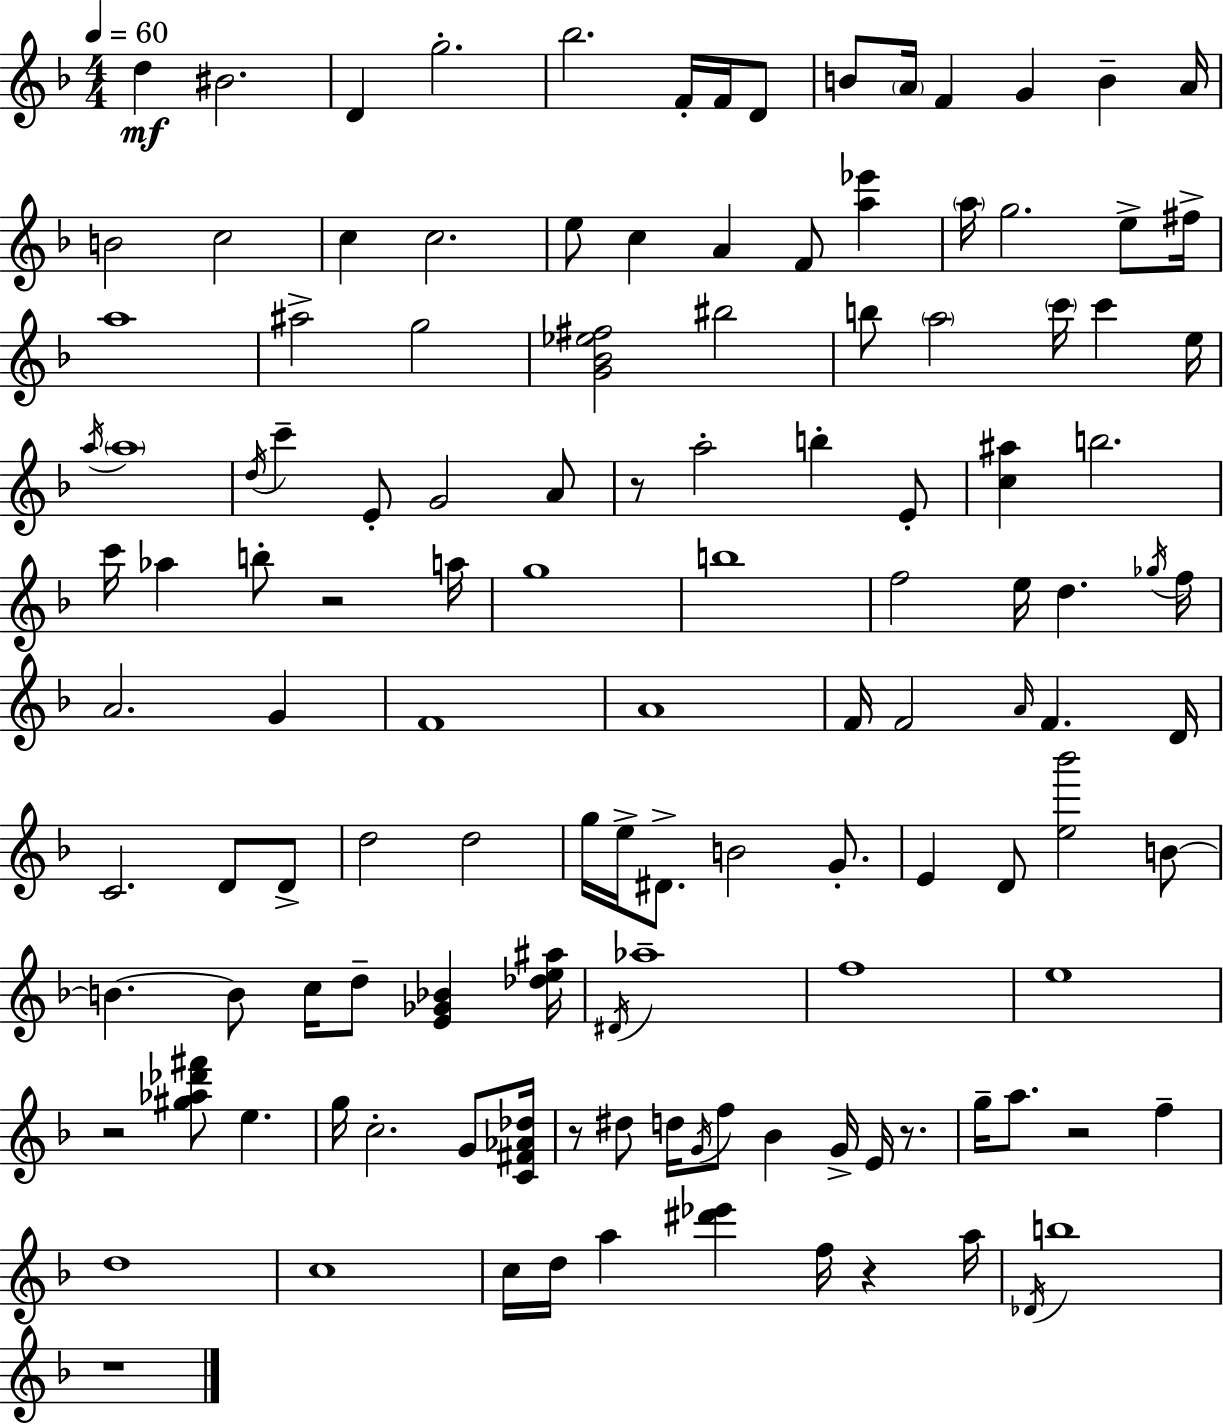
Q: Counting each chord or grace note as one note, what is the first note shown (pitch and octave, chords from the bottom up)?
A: D5